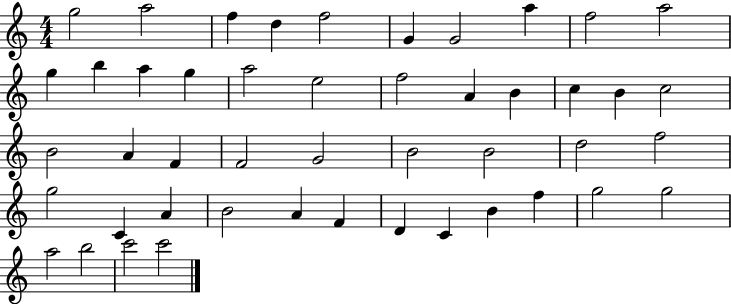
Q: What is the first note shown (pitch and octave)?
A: G5